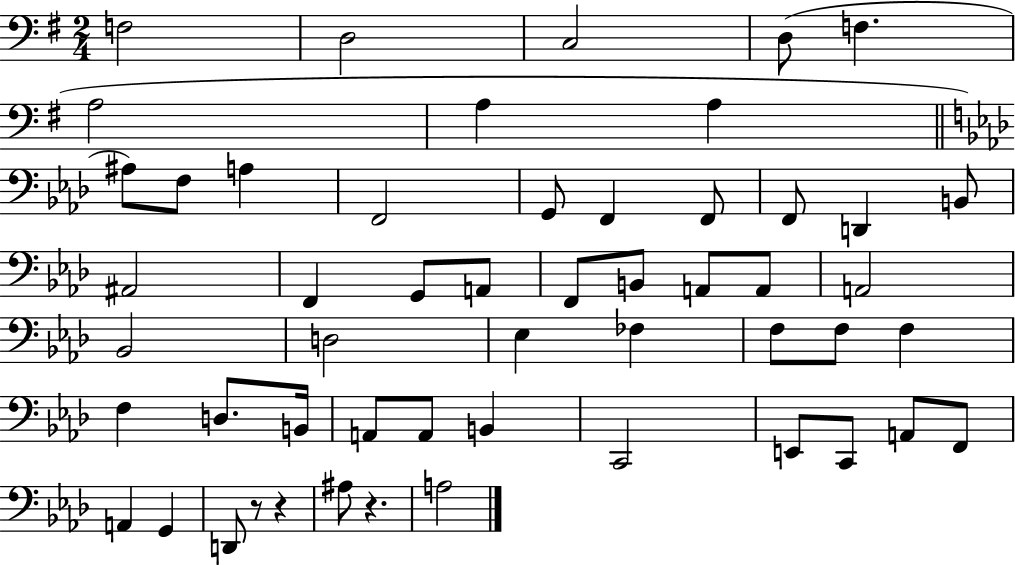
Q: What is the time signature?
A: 2/4